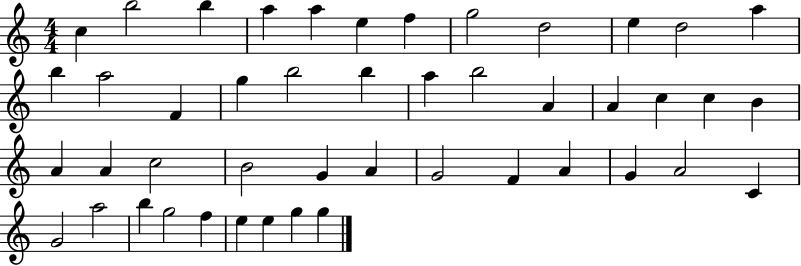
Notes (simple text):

C5/q B5/h B5/q A5/q A5/q E5/q F5/q G5/h D5/h E5/q D5/h A5/q B5/q A5/h F4/q G5/q B5/h B5/q A5/q B5/h A4/q A4/q C5/q C5/q B4/q A4/q A4/q C5/h B4/h G4/q A4/q G4/h F4/q A4/q G4/q A4/h C4/q G4/h A5/h B5/q G5/h F5/q E5/q E5/q G5/q G5/q